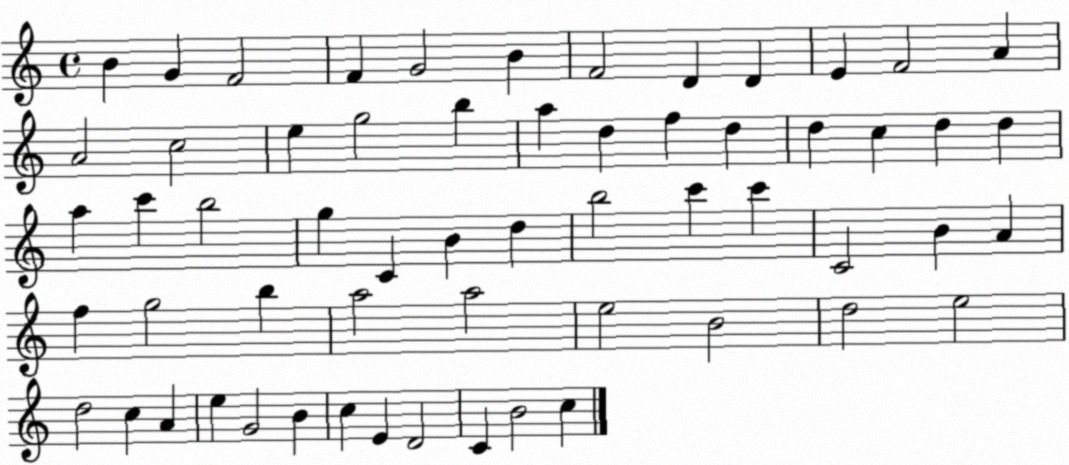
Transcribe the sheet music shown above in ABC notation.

X:1
T:
M:C
L:1/8
K:C
B2 G2 F4 | F2 G4 B2 | F4 D2 D2 | E2 F4 A2 |
A4 c4 | e2 g4 b2 | a2 d2 f2 d2 | d2 c2 d2 d2 |
a2 c'2 b4 | g2 C2 B2 d2 | b4 c'2 c'2 | C4 B2 A2 |
f2 g4 b2 | a4 a4 | e4 B4 | d4 e4 |
d4 c2 A2 | e2 G4 B2 | c2 E2 D4 | C2 B4 c2 |]